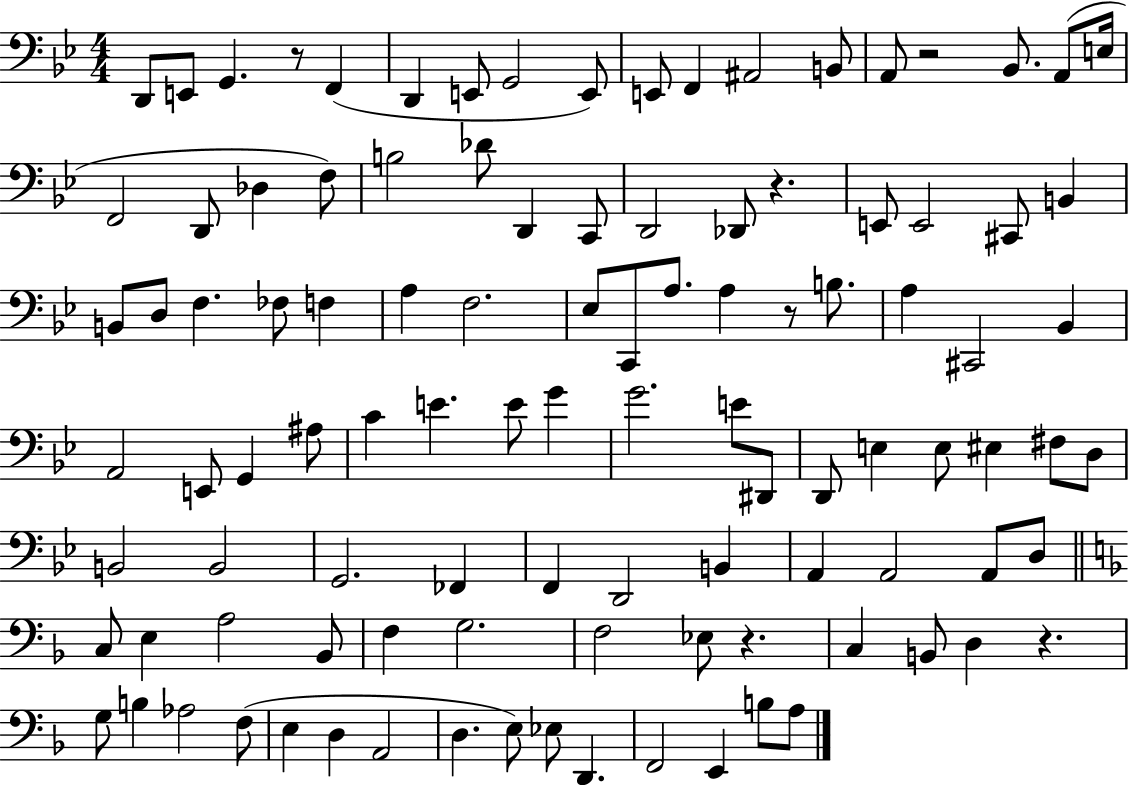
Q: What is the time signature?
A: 4/4